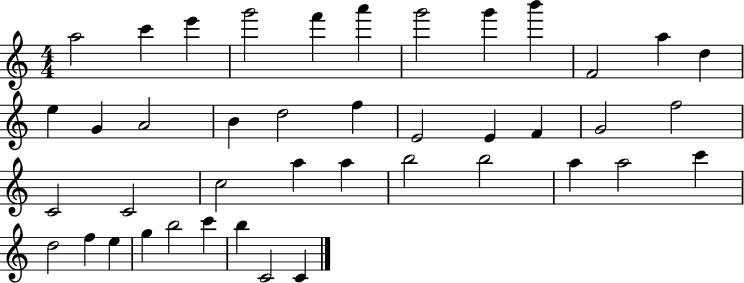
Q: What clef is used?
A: treble